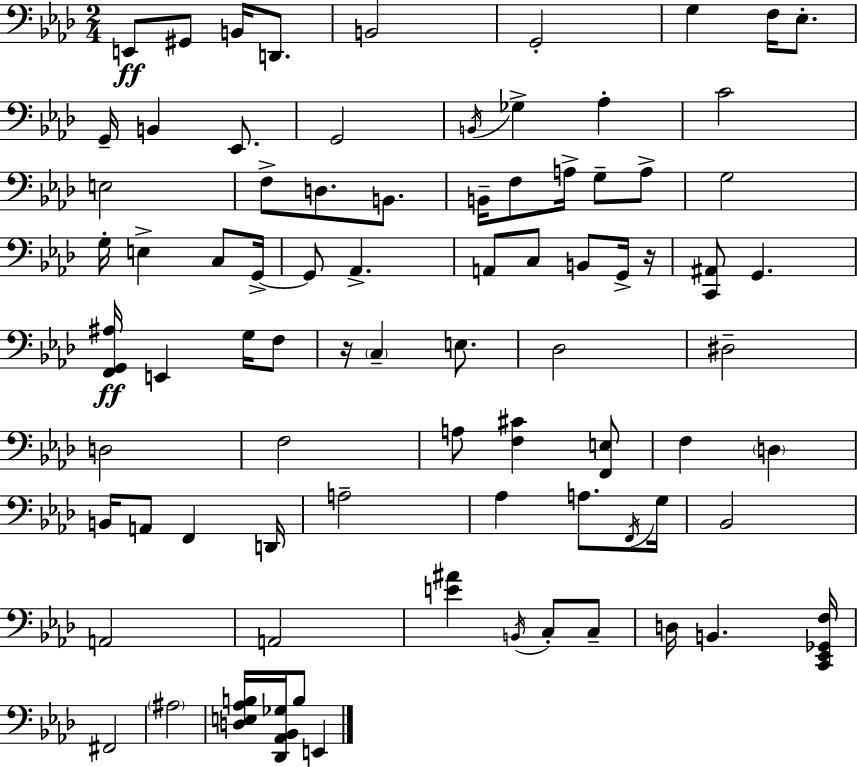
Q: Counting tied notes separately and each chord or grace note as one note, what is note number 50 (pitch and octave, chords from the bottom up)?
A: A3